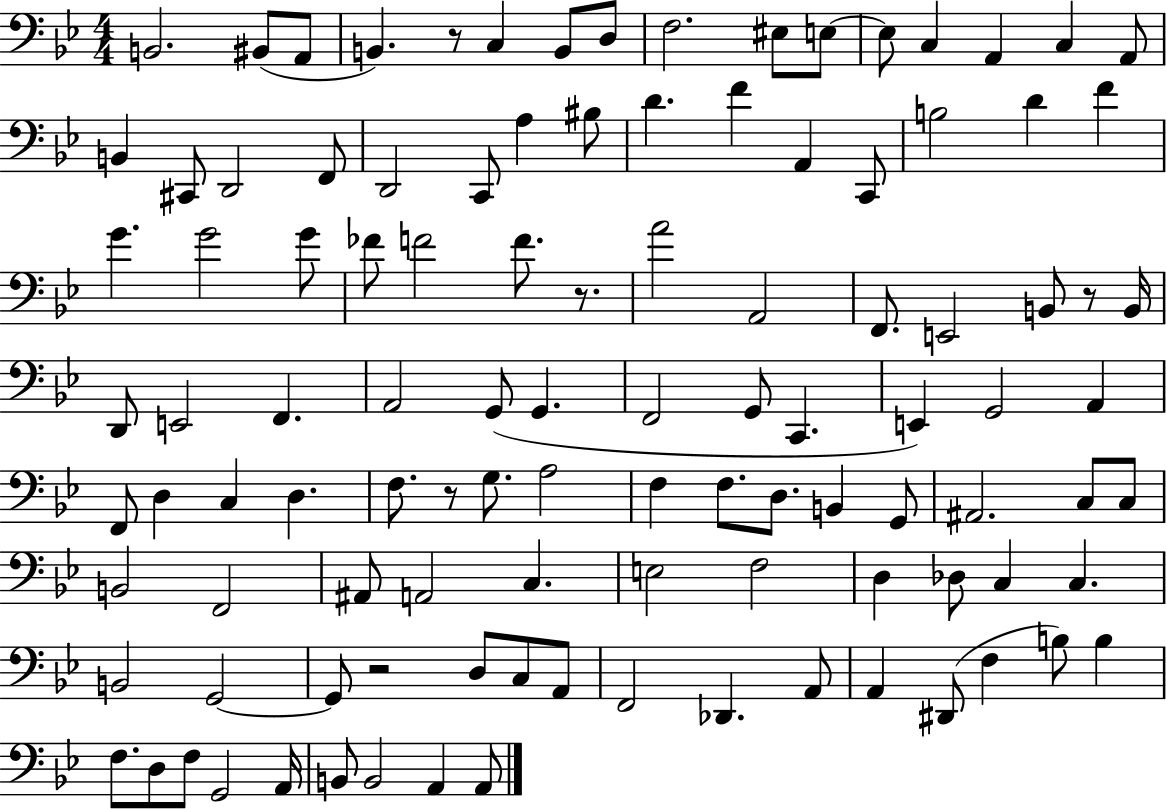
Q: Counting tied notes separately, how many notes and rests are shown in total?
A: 108